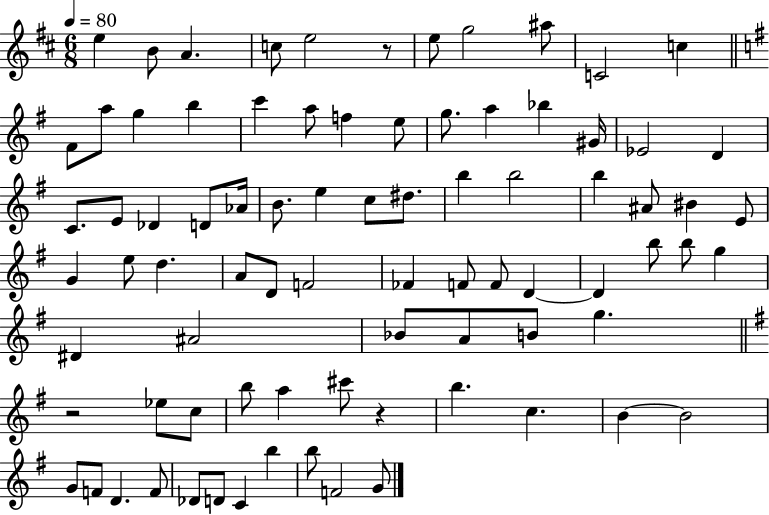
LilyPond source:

{
  \clef treble
  \numericTimeSignature
  \time 6/8
  \key d \major
  \tempo 4 = 80
  e''4 b'8 a'4. | c''8 e''2 r8 | e''8 g''2 ais''8 | c'2 c''4 | \break \bar "||" \break \key g \major fis'8 a''8 g''4 b''4 | c'''4 a''8 f''4 e''8 | g''8. a''4 bes''4 gis'16 | ees'2 d'4 | \break c'8. e'8 des'4 d'8 aes'16 | b'8. e''4 c''8 dis''8. | b''4 b''2 | b''4 ais'8 bis'4 e'8 | \break g'4 e''8 d''4. | a'8 d'8 f'2 | fes'4 f'8 f'8 d'4~ | d'4 b''8 b''8 g''4 | \break dis'4 ais'2 | bes'8 a'8 b'8 g''4. | \bar "||" \break \key e \minor r2 ees''8 c''8 | b''8 a''4 cis'''8 r4 | b''4. c''4. | b'4~ b'2 | \break g'8 f'8 d'4. f'8 | des'8 d'8 c'4 b''4 | b''8 f'2 g'8 | \bar "|."
}